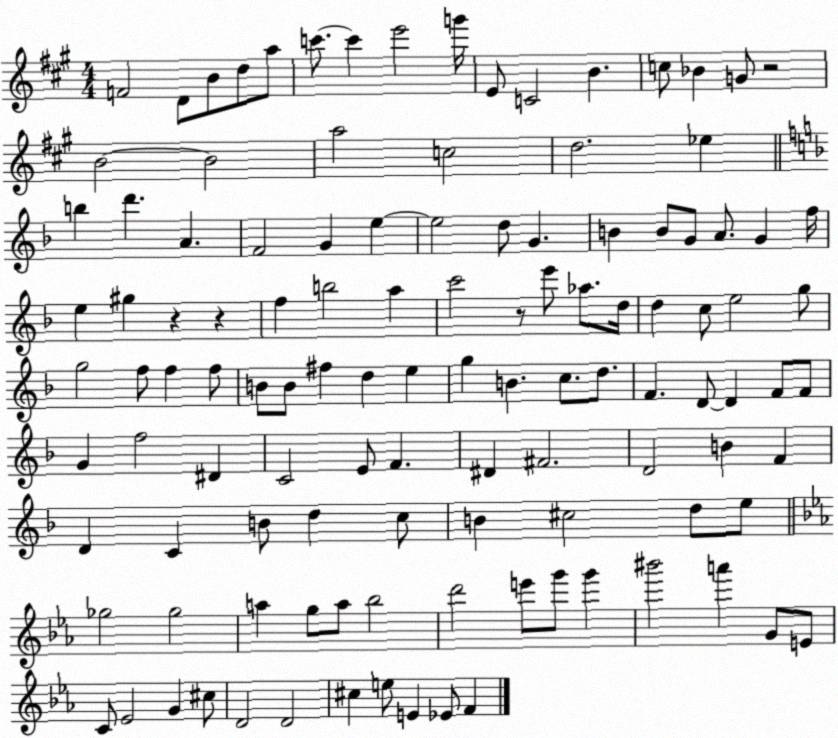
X:1
T:
M:4/4
L:1/8
K:A
=F4 D B d a | =c'3/2- =c'2 e'4 =g'/2 | E =C4 B3 | =c _B2 =G z4 |
B4- B4 | a4 =c4 | d6 _e2 ||
K:F
=b2 d'3 A3 | F4 G2 e2- | e4 d G3 | =B2 =B G A3/2 G2 f/2 |
e2 ^g2 z2 z2 | f2 =b4 a2 | c'4 z e' _a3/2 d/2 | d2 c e4 g |
g4 f f2 f | =B =B ^f2 d2 e2 | g2 =B3 c3/2 d3/2 | F3 D- D2 F F |
G2 f4 ^D2 | C4 E F3 | ^D2 ^F6 | D4 =B2 F2 |
D2 C2 =B d2 c | =B2 ^c4 d e ||
K:Eb
_g4 _g4 | =a2 g =a b4 | d'4 =e' g' g'2 | ^b'4 =a'2 G =E |
C E4 G2 ^c | D4 D4 | ^c2 =e =E2 _E F2 |]